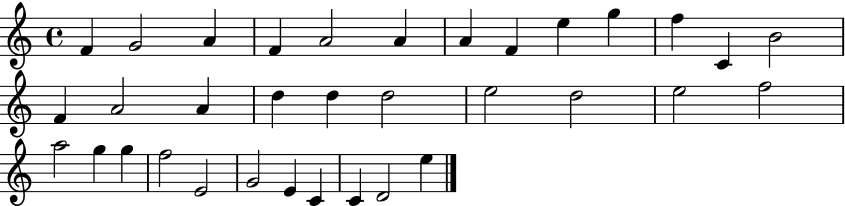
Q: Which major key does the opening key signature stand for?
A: C major